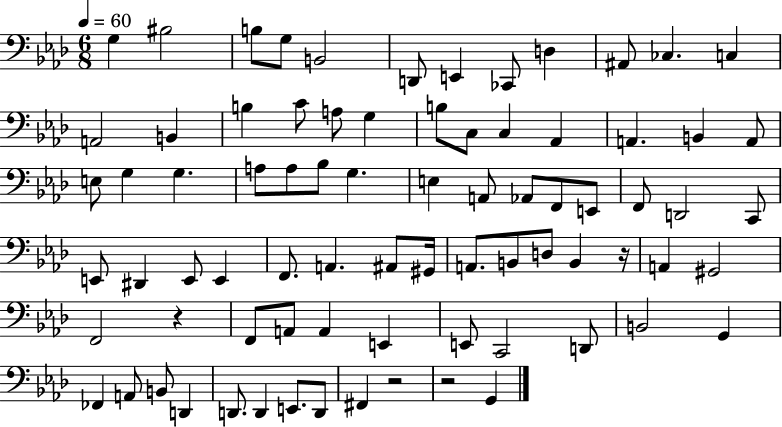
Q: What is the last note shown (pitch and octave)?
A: G2